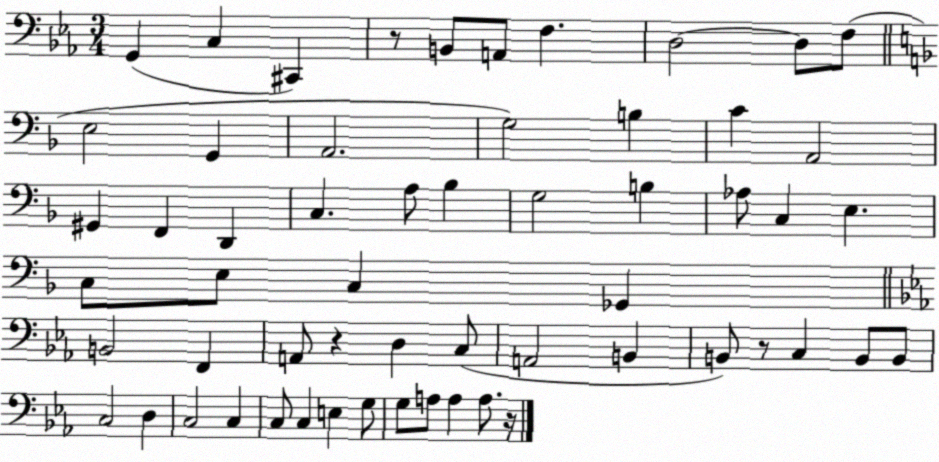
X:1
T:
M:3/4
L:1/8
K:Eb clef=bass
(G,,2 C,2 ^C,,2) | z =B,, =A,, F,3 | D,4- D, (F, ||
K:Dm clef=bass
E,4 G,,2 | A,,6 | G,4) =B,2 | C2 A,,4 |
^G,,2 F,,2 D,,2 | C,3 A, B,2 | G,4 =B,2 | _A, C,2 E,3 |
C, E, C,2 _G,,2 ||
K:Cm clef=bass
=B,,4 F,,2 | =A,, z2 D,2 (C, | =A,,4 =B,,2 | =B,,) z C,2 =B,, =B,, |
C,4 D,2 | C,4 C,2 | C, C,2 =E,2 G, | G, =A, =A,2 =A,3/2 z/2 |]